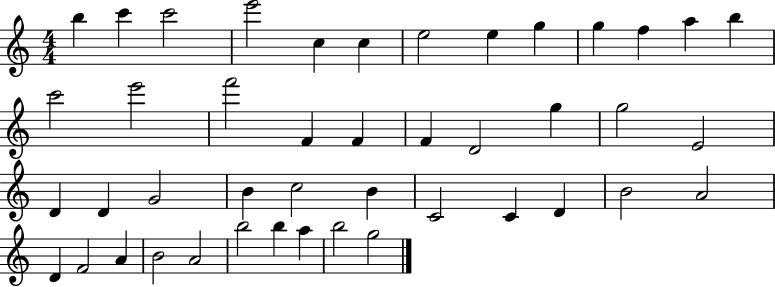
X:1
T:
M:4/4
L:1/8
K:C
b2 c'2 c'4 | e'4 c2 c2 | e4 e2 g2 | g2 f2 a2 b2 |
c'4 e'4 | f'4 F2 F2 | F2 D4 g2 | g4 E4 |
D2 D2 G4 | B2 c4 B2 | C4 C2 D2 | B4 A4 |
D2 F4 A2 | B4 A4 | b4 b2 a2 | b4 g4 |]